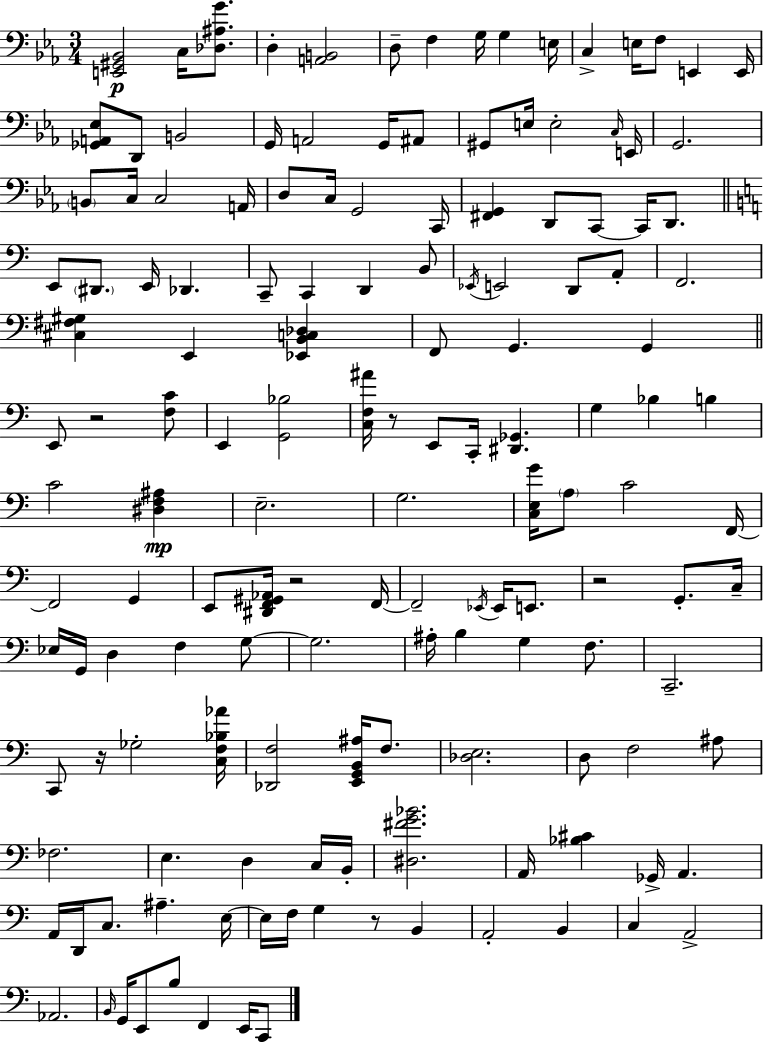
[E2,G#2,Bb2]/h C3/s [Db3,A#3,G4]/e. D3/q [A2,B2]/h D3/e F3/q G3/s G3/q E3/s C3/q E3/s F3/e E2/q E2/s [Gb2,A2,Eb3]/e D2/e B2/h G2/s A2/h G2/s A#2/e G#2/e E3/s E3/h {C3/s} E2/s G2/h. B2/e C3/s C3/h A2/s D3/e C3/s G2/h C2/s [F#2,G2]/q D2/e C2/e C2/s D2/e. E2/e D#2/e. E2/s Db2/q. C2/e C2/q D2/q B2/e {Eb2/s} E2/h D2/e A2/e F2/h. [C#3,F#3,G#3]/q E2/q [Eb2,B2,C3,Db3]/q F2/e G2/q. G2/q E2/e R/h [F3,C4]/e E2/q [G2,Bb3]/h [C3,F3,A#4]/s R/e E2/e C2/s [D#2,Gb2]/q. G3/q Bb3/q B3/q C4/h [D#3,F3,A#3]/q E3/h. G3/h. [C3,E3,G4]/s A3/e C4/h F2/s F2/h G2/q E2/e [D#2,F2,G#2,Ab2]/s R/h F2/s F2/h {Eb2/s} Eb2/s E2/e. R/h G2/e. C3/s Eb3/s G2/s D3/q F3/q G3/e G3/h. A#3/s B3/q G3/q F3/e. C2/h. C2/e R/s Gb3/h [C3,F3,Bb3,Ab4]/s [Db2,F3]/h [E2,G2,B2,A#3]/s F3/e. [Db3,E3]/h. D3/e F3/h A#3/e Fb3/h. E3/q. D3/q C3/s B2/s [D#3,F#4,G4,Bb4]/h. A2/s [Bb3,C#4]/q Gb2/s A2/q. A2/s D2/s C3/e. A#3/q. E3/s E3/s F3/s G3/q R/e B2/q A2/h B2/q C3/q A2/h Ab2/h. {B2/s} G2/s E2/e B3/e F2/q E2/s C2/e